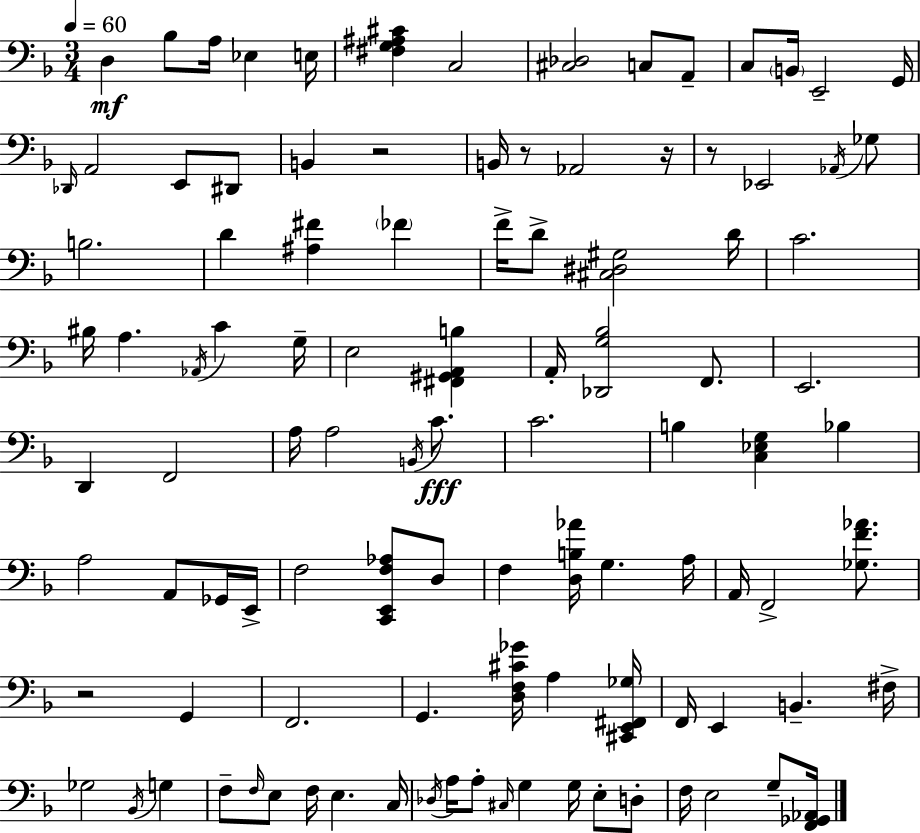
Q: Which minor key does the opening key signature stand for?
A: D minor